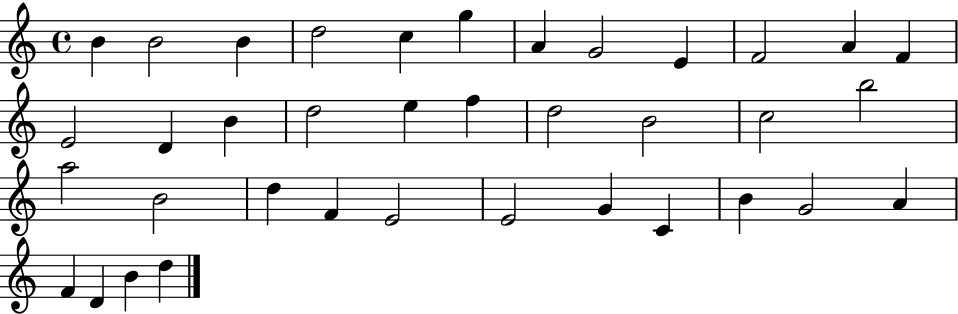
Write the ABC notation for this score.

X:1
T:
M:C
L:1/8
K:C
B2 B4 B2 | d4 c2 g2 | A2 G4 E2 | F4 A2 F2 |
E4 D2 B2 | d4 e2 f2 | d4 B4 | c4 b4 |
a4 B4 | d2 F2 E4 | E4 G2 C2 | B2 G4 A2 |
F2 D2 B2 d2 |]